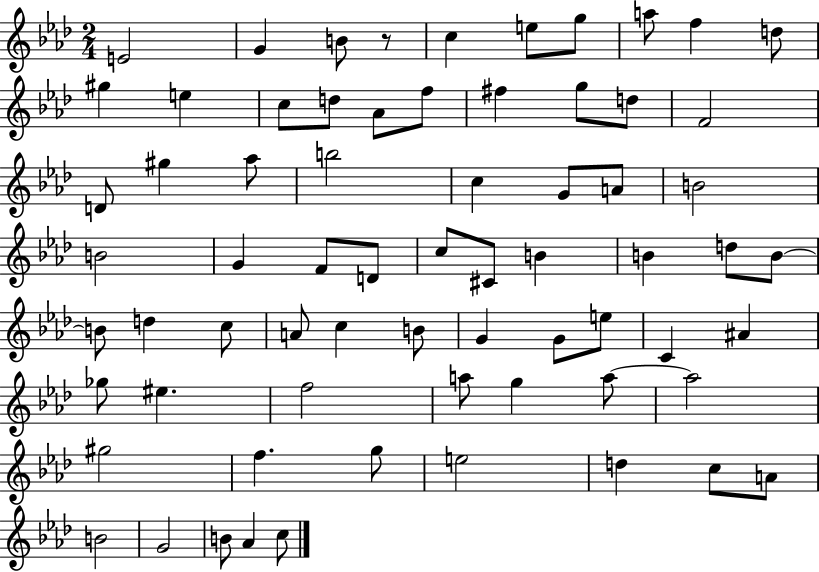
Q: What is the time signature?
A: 2/4